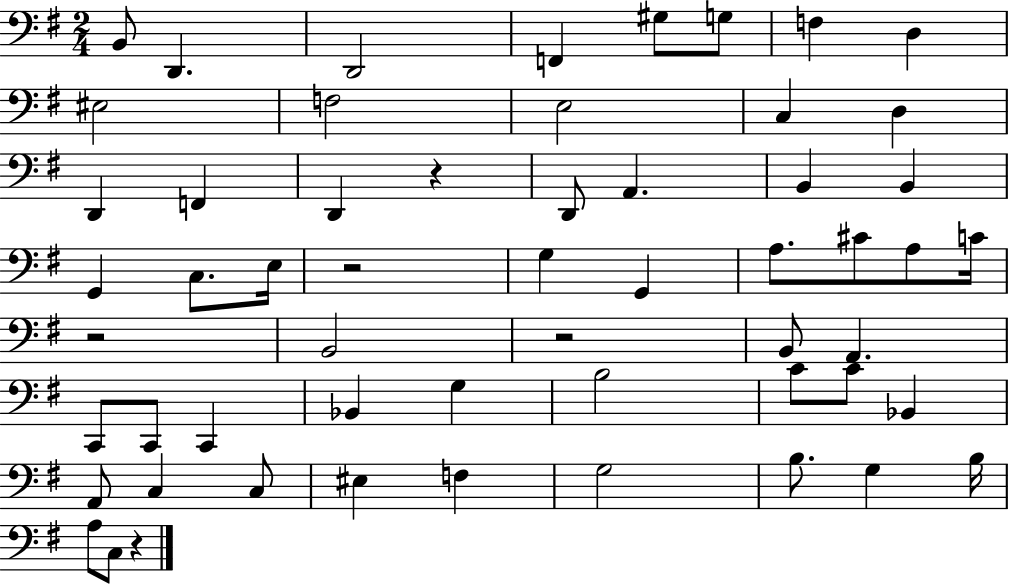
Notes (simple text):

B2/e D2/q. D2/h F2/q G#3/e G3/e F3/q D3/q E#3/h F3/h E3/h C3/q D3/q D2/q F2/q D2/q R/q D2/e A2/q. B2/q B2/q G2/q C3/e. E3/s R/h G3/q G2/q A3/e. C#4/e A3/e C4/s R/h B2/h R/h B2/e A2/q. C2/e C2/e C2/q Bb2/q G3/q B3/h C4/e C4/e Bb2/q A2/e C3/q C3/e E#3/q F3/q G3/h B3/e. G3/q B3/s A3/e C3/e R/q